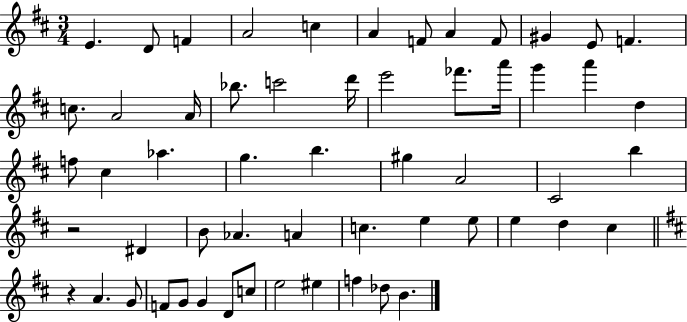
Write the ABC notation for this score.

X:1
T:
M:3/4
L:1/8
K:D
E3 D =F2 | A4 =c2 | A2 =F A2 =F | ^G2 E =F3 |
=c3/2 A4 A/2 | _b3/2 =c'4 d'/2 | e'4 _f'3/2 a'/2 | g'2 a'2 d2 |
=f c2 _a3 | g3 b3 | ^g2 A4 | C4 b2 |
z4 ^D2 | B _A3 =A2 | =c3 e2 e | e2 d2 c2 ||
K:D
z2 A3 G | =F G G2 D =c | e4 ^e2 | =f2 _d B3 |]